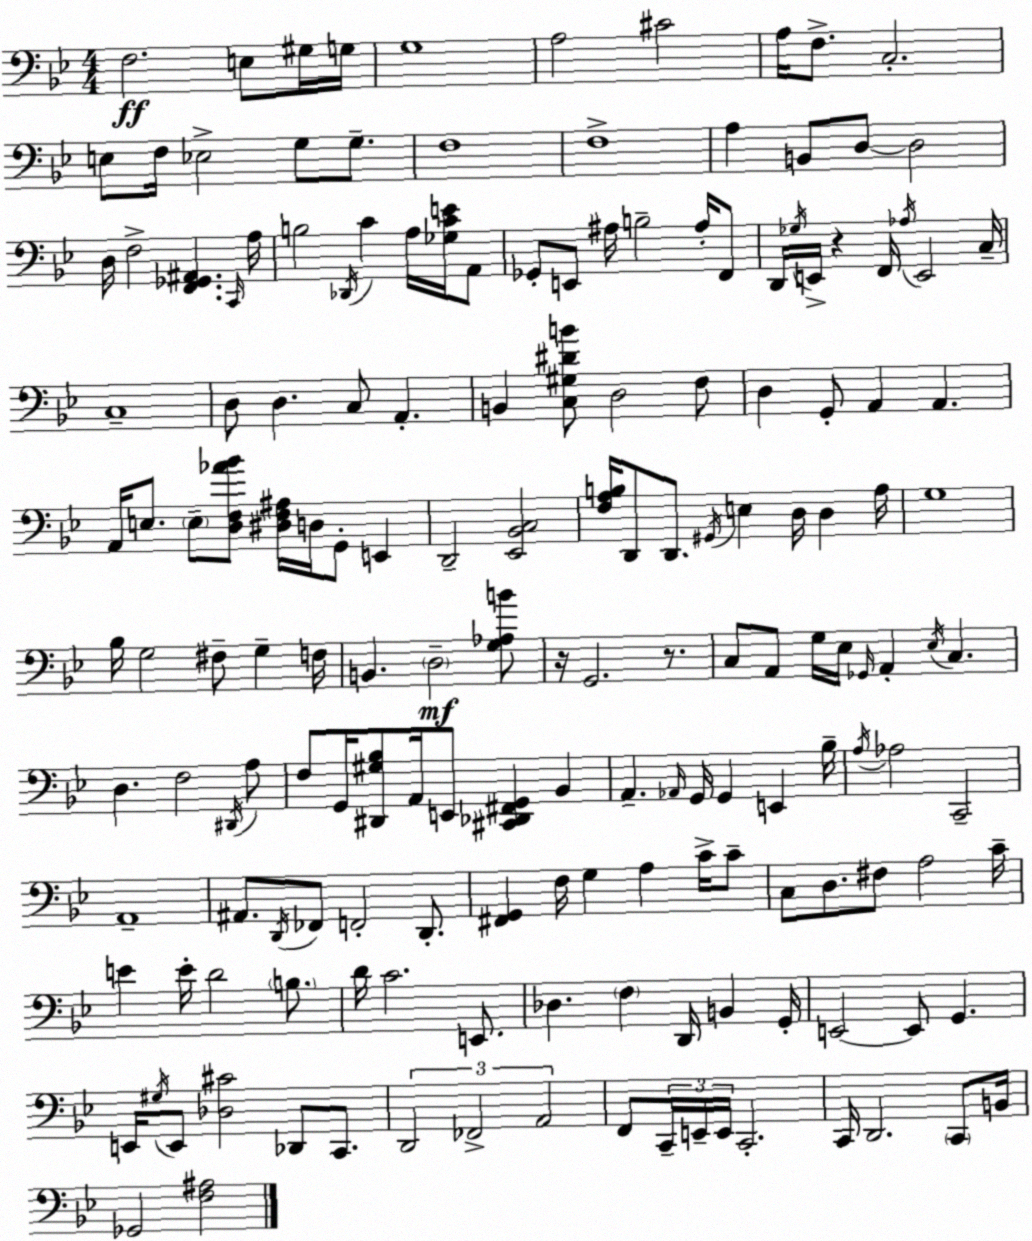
X:1
T:
M:4/4
L:1/8
K:Gm clef=bass
!ff!F,6 =E, ^G,/2 =G,/2 | G,8 | A,4 ^C4 | A,/2 !accent!F,3/2 .C,6 |
=E, F,/2 !accent!_E,4 G, !tenuto!G,3/2 | F,8 | !accent!F,8 | A,2 =B,, D,- D,4 |
D,/2 !accent!F,4 [F,,_G,,^A,,]3 {C,,/2} =A,/2 | =B,4 {/_D,,/2} C2 A,/2 [_G,C=E]/2 A,, | ._G,, =E,, ^A,/2 !tenuto!=B,4 .^A,/2 F,, | D,,/2 {/_G,/2} !accent!=E,,/2 z2 F,,/2 {/_A,/2} =E,,4 !tenuto!C,/2 |
!tenuto!C,8 | D, D,3 C, .A,,3 | =B,,2 [C,^G,^D=B] =D,4 F, | D,2 .G,, A,,2 A,,3 |
A,,/2 =E,3/2 !tenuto!=E, [D,F,_AB] [^D,F,^A,]/2 =D,/2 .G,, =E,,2 | !tenuto!D,,4 [E,,B,,C,]4 | [F,A,=B,]/2 D,, D,,3/2 {/^G,,/2} =E,2 D,/2 D,2 A,/2 | G,8 |
B,/2 G,4 !tenuto!^F, !tenuto!G,2 =F,/2 | =B,,3 !mf!!tenuto!D,4 [G,_A,=B] | z/2 G,,6 z3/2 | C, A,, G,/2 E,/2 {_G,,/2} .A,,2 {/E,/2} C,3 |
D,3 F,4 {/^D,,/2} A, | F, G,,/2 [^D,,^G,B,] A,,/2 =E,, [^C,,_D,,^F,,=G,,]2 B,,2 | !tenuto!A,,3 {_A,,/2} G,,/2 G,,2 =E,,2 !tenuto!B,/2 | {/A,/2} _A,4 !tenuto!C,,4 |
!tenuto!A,,8 | ^A,,3/2 {/D,,/2} _F,, .=F,,4 .D,,3/2 | [^F,,G,,]2 =F,/2 G,2 A,2 !accent!C/2 !tenuto!C | C, D,3/2 ^F, A,4 !tenuto!C/2 |
=E2 .=E/2 D4 =B,3/2 | D/2 C6 =E,,3/2 | _D,3 F,2 =D,,/2 =B,,2 .G,,/2 | =E,,4- =E,, G,,3 |
=E,,/2 {/^G,/2} =E,, [_D,^C]4 _D,, =C,,3/2 | (3D,,4 !accent!_F,,4 A,,4 | F,, (3!tenuto!C,,/2 !tenuto!=E,,/2 =E,,/2 .C,,6 | C,,/2 D,,6 C,, =B,,/2 |
_G,,4 [F,^A,]4 |]